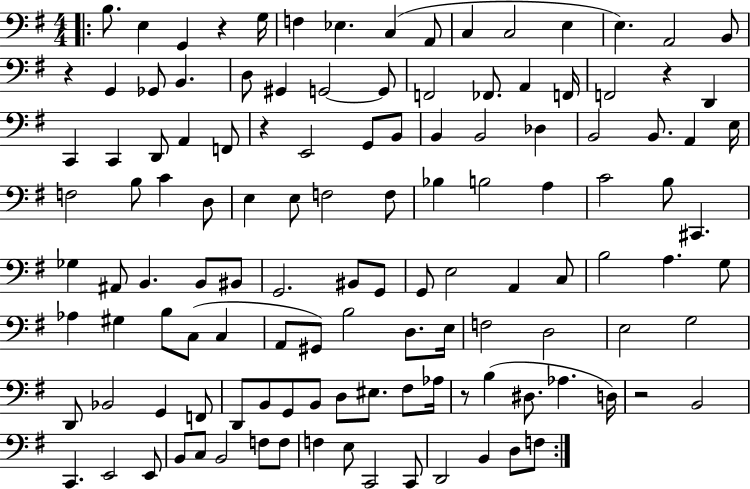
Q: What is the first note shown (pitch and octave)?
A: B3